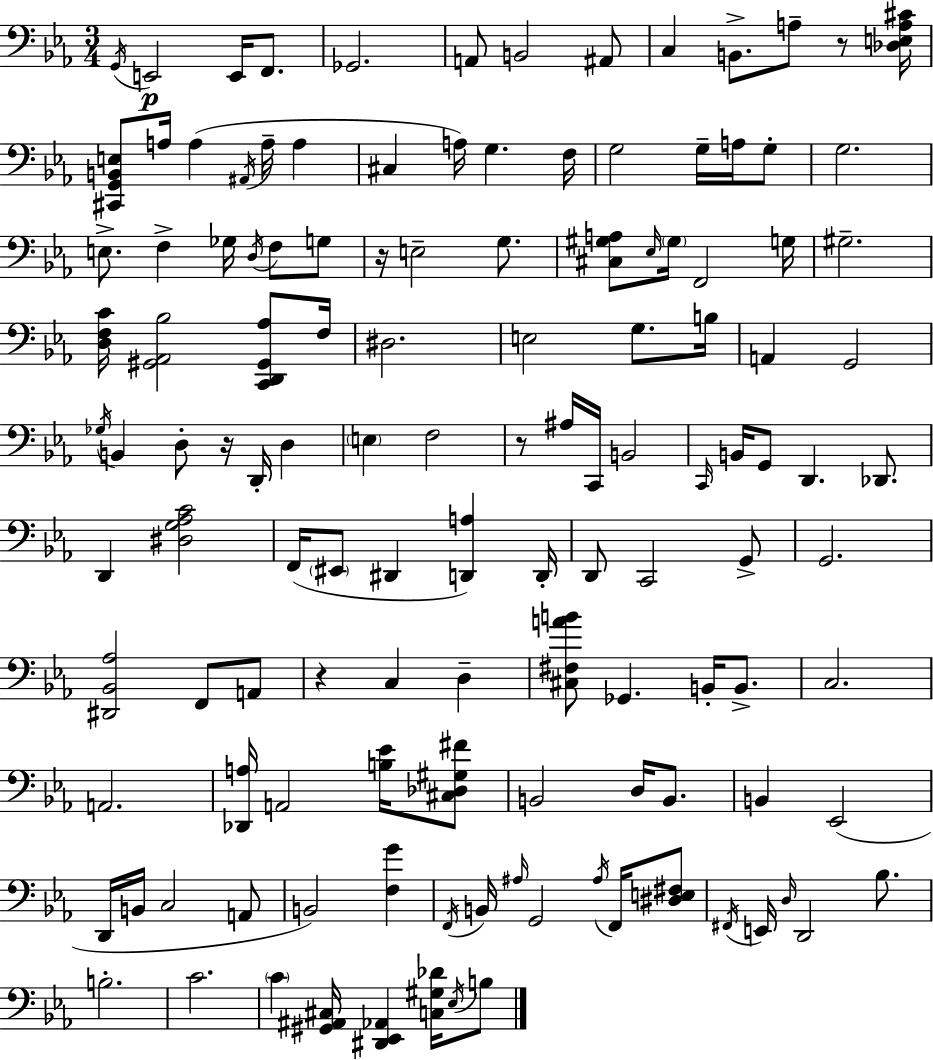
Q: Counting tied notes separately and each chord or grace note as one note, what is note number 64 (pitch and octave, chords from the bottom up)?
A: G2